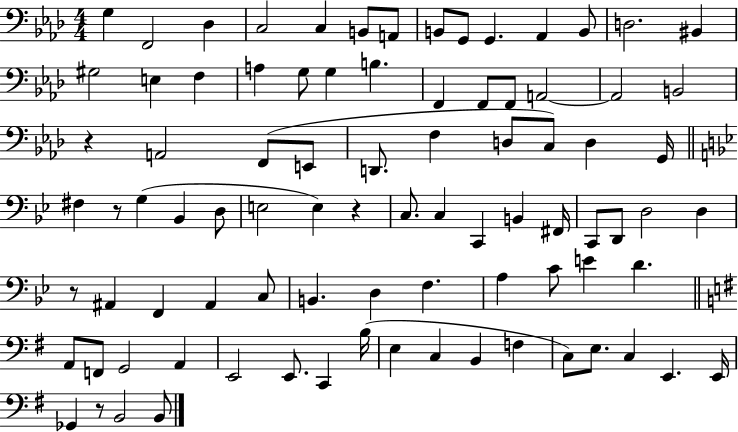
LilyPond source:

{
  \clef bass
  \numericTimeSignature
  \time 4/4
  \key aes \major
  g4 f,2 des4 | c2 c4 b,8 a,8 | b,8 g,8 g,4. aes,4 b,8 | d2. bis,4 | \break gis2 e4 f4 | a4 g8 g4 b4. | f,4 f,8 f,8 a,2~ | a,2 b,2 | \break r4 a,2 f,8( e,8 | d,8. f4 d8 c8) d4 g,16 | \bar "||" \break \key bes \major fis4 r8 g4( bes,4 d8 | e2 e4) r4 | c8. c4 c,4 b,4 fis,16 | c,8 d,8 d2 d4 | \break r8 ais,4 f,4 ais,4 c8 | b,4. d4 f4. | a4 c'8 e'4 d'4. | \bar "||" \break \key e \minor a,8 f,8 g,2 a,4 | e,2 e,8. c,4 b16( | e4 c4 b,4 f4 | c8) e8. c4 e,4. e,16 | \break ges,4 r8 b,2 b,8 | \bar "|."
}